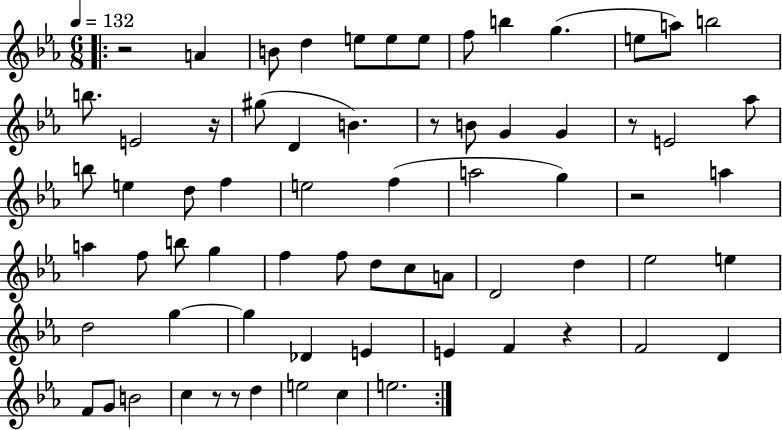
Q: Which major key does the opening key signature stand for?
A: Eb major